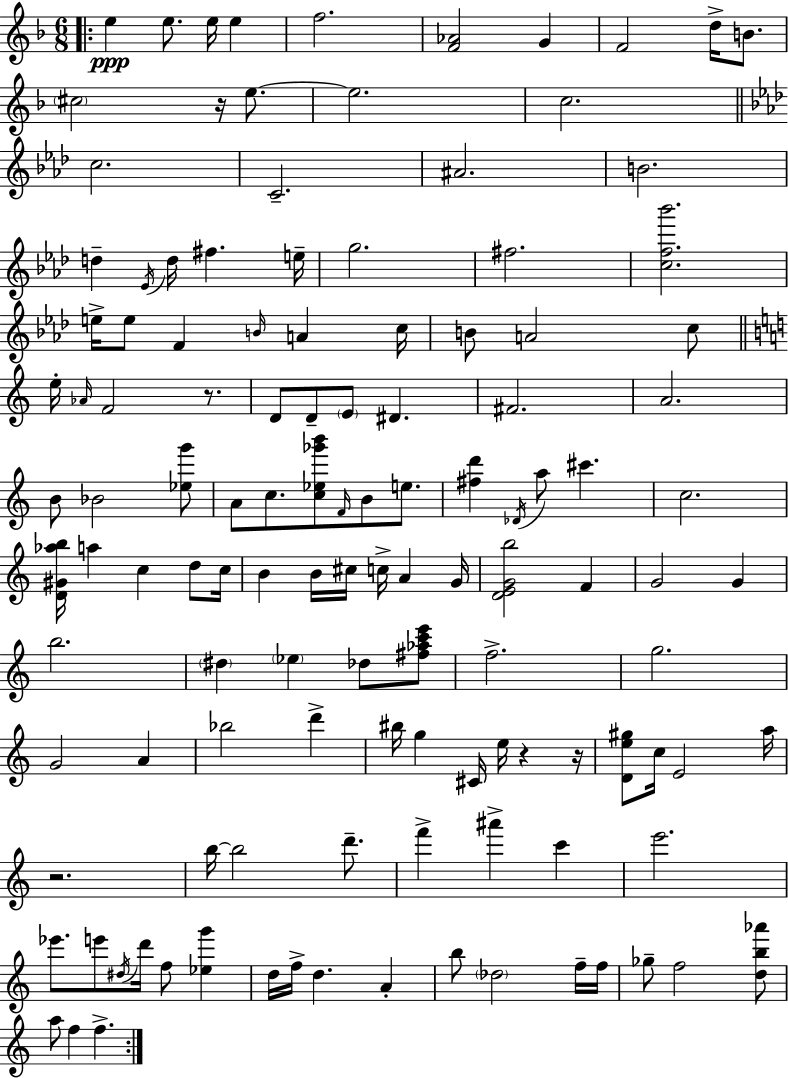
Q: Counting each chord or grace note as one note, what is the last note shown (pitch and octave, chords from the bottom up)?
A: F5